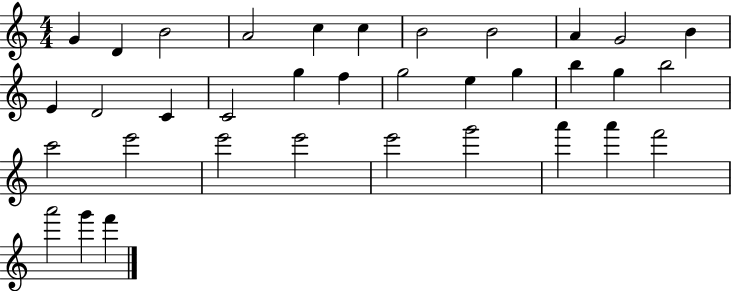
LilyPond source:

{
  \clef treble
  \numericTimeSignature
  \time 4/4
  \key c \major
  g'4 d'4 b'2 | a'2 c''4 c''4 | b'2 b'2 | a'4 g'2 b'4 | \break e'4 d'2 c'4 | c'2 g''4 f''4 | g''2 e''4 g''4 | b''4 g''4 b''2 | \break c'''2 e'''2 | e'''2 e'''2 | e'''2 g'''2 | a'''4 a'''4 f'''2 | \break a'''2 g'''4 f'''4 | \bar "|."
}